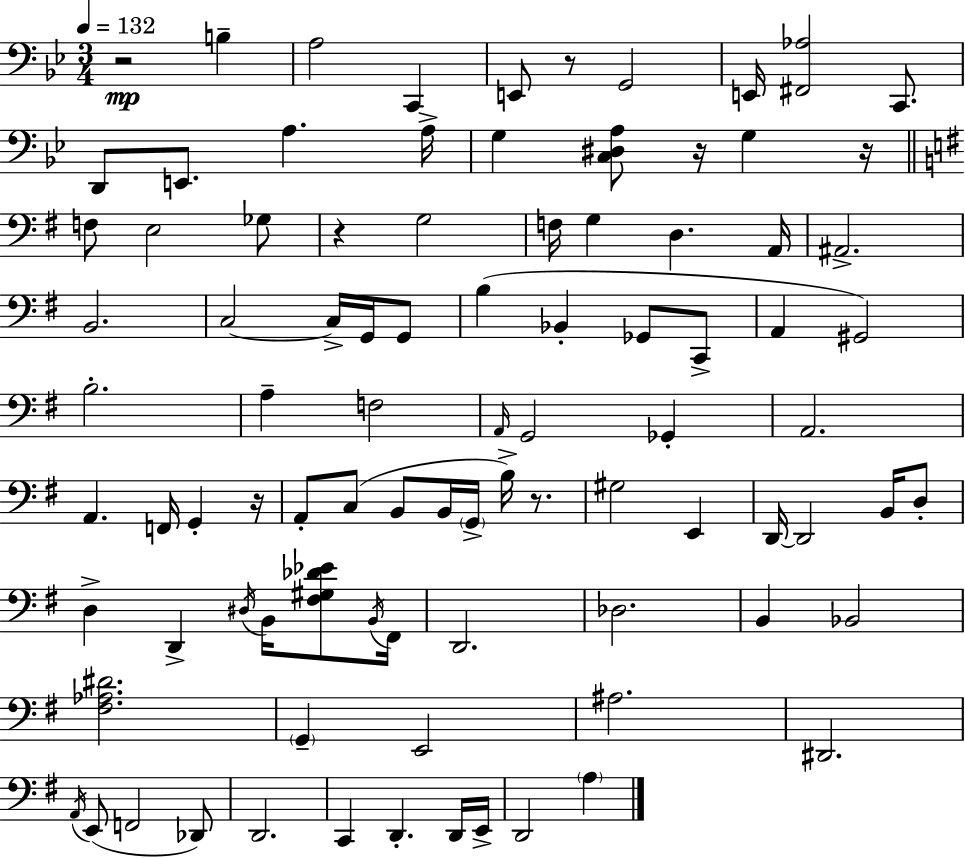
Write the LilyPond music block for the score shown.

{
  \clef bass
  \numericTimeSignature
  \time 3/4
  \key bes \major
  \tempo 4 = 132
  r2\mp b4-- | a2 c,4 | e,8 r8 g,2 | e,16 <fis, aes>2 c,8. | \break d,8 e,8. a4. a16-> | g4 <c dis a>8 r16 g4 r16 | \bar "||" \break \key e \minor f8 e2 ges8 | r4 g2 | f16 g4 d4. a,16 | ais,2.-> | \break b,2. | c2~ c16-> g,16 g,8 | b4( bes,4-. ges,8 c,8-> | a,4 gis,2) | \break b2.-. | a4-- f2 | \grace { a,16 } g,2 ges,4-. | a,2. | \break a,4. f,16 g,4-. r16 | a,8-. c8( b,8 b,16 \parenthesize g,16-> b16->) r8. | gis2 e,4 | d,16~ d,2 b,16 d8-. | \break d4-> d,4-> \acciaccatura { dis16 } b,16 <fis gis des' ees'>8 \acciaccatura { b,16 } fis,16 | d,2. | des2. | b,4 bes,2 | \break <fis aes dis'>2. | \parenthesize g,4-- e,2 | ais2. | dis,2. | \break \acciaccatura { a,16 } e,8( f,2 des,8) | d,2. | c,4 d,4.-. d,16 e,16-> | d,2 \parenthesize a4 | \break \bar "|."
}